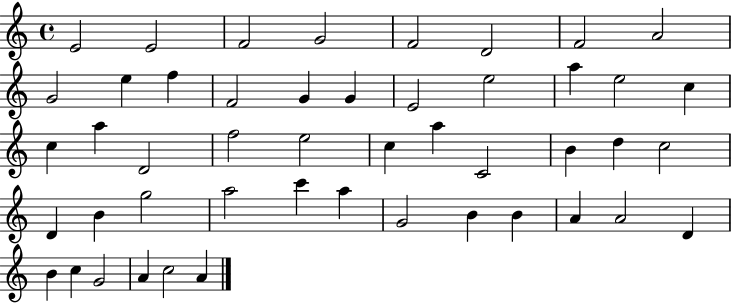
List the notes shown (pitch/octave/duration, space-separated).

E4/h E4/h F4/h G4/h F4/h D4/h F4/h A4/h G4/h E5/q F5/q F4/h G4/q G4/q E4/h E5/h A5/q E5/h C5/q C5/q A5/q D4/h F5/h E5/h C5/q A5/q C4/h B4/q D5/q C5/h D4/q B4/q G5/h A5/h C6/q A5/q G4/h B4/q B4/q A4/q A4/h D4/q B4/q C5/q G4/h A4/q C5/h A4/q